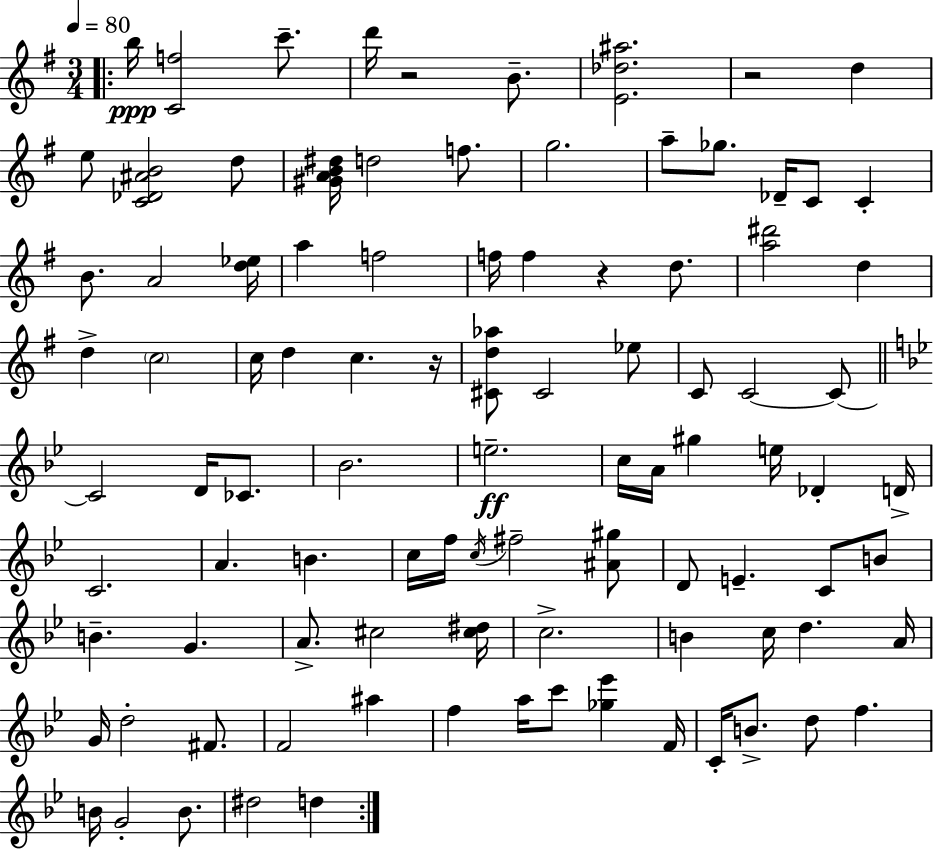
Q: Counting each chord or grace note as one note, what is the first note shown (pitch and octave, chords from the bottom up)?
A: B5